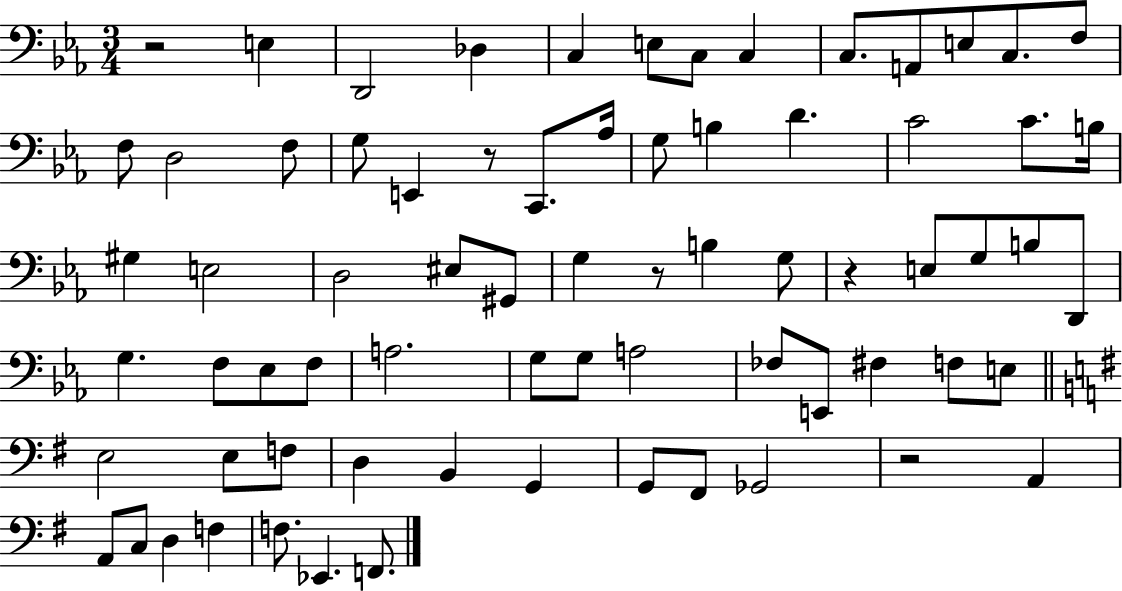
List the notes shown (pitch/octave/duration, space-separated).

R/h E3/q D2/h Db3/q C3/q E3/e C3/e C3/q C3/e. A2/e E3/e C3/e. F3/e F3/e D3/h F3/e G3/e E2/q R/e C2/e. Ab3/s G3/e B3/q D4/q. C4/h C4/e. B3/s G#3/q E3/h D3/h E#3/e G#2/e G3/q R/e B3/q G3/e R/q E3/e G3/e B3/e D2/e G3/q. F3/e Eb3/e F3/e A3/h. G3/e G3/e A3/h Fb3/e E2/e F#3/q F3/e E3/e E3/h E3/e F3/e D3/q B2/q G2/q G2/e F#2/e Gb2/h R/h A2/q A2/e C3/e D3/q F3/q F3/e. Eb2/q. F2/e.